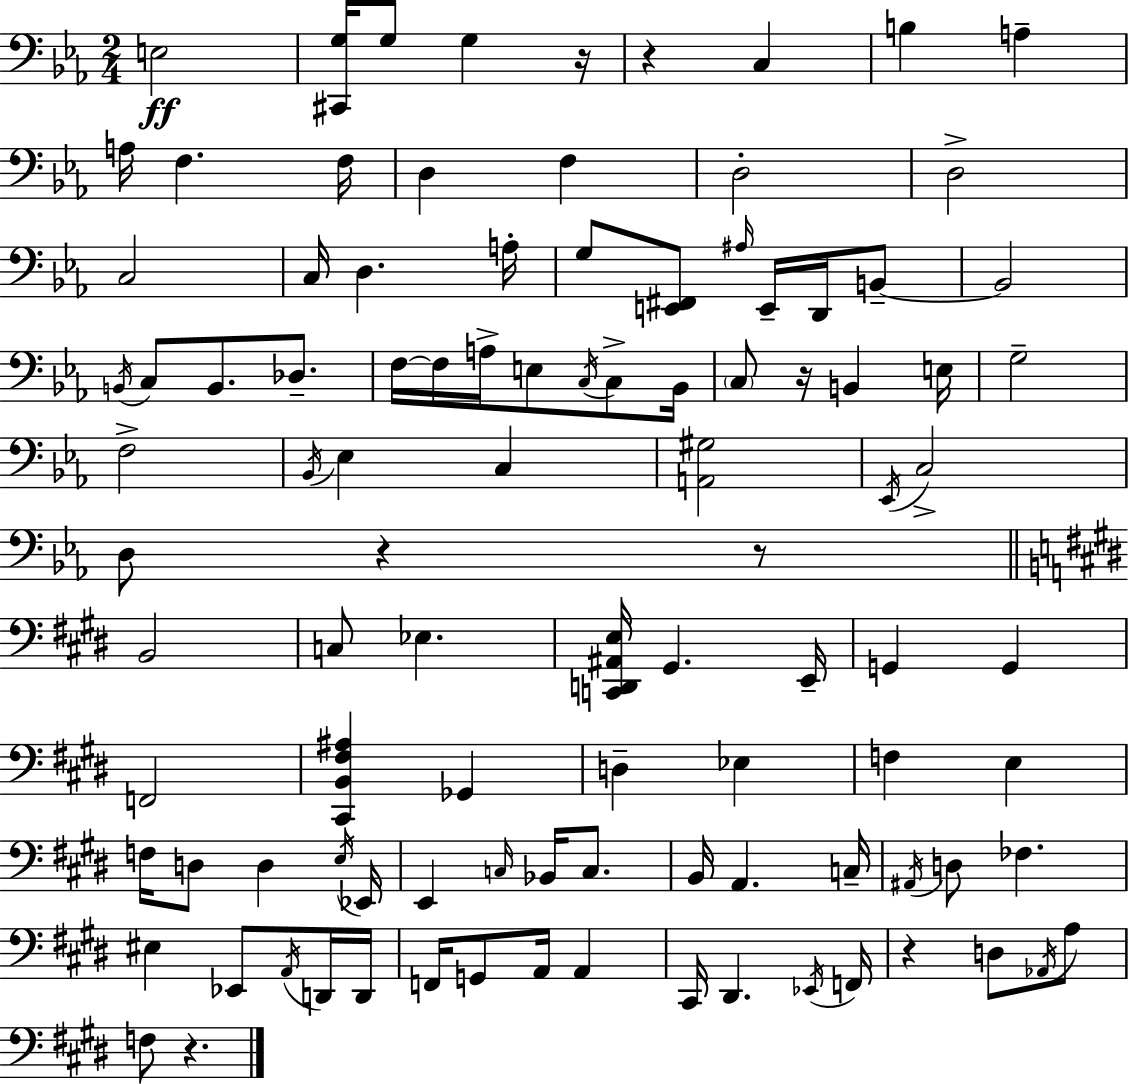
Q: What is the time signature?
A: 2/4